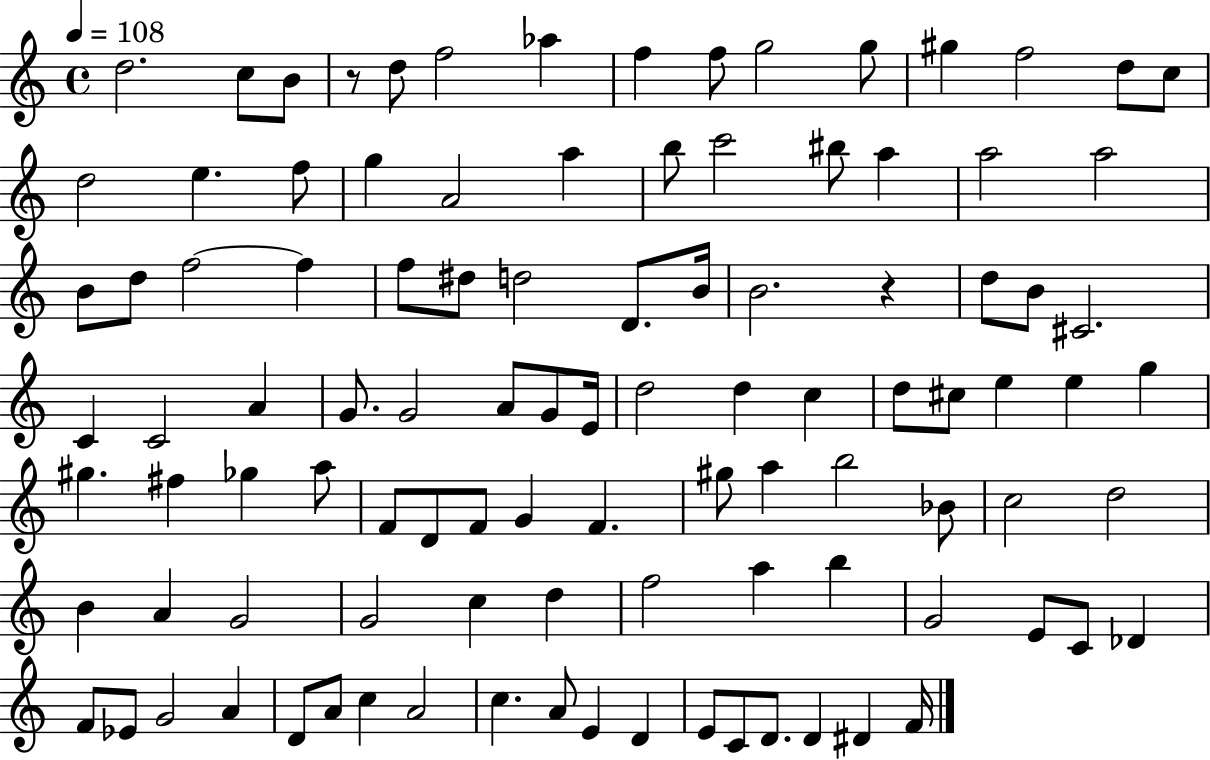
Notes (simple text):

D5/h. C5/e B4/e R/e D5/e F5/h Ab5/q F5/q F5/e G5/h G5/e G#5/q F5/h D5/e C5/e D5/h E5/q. F5/e G5/q A4/h A5/q B5/e C6/h B#5/e A5/q A5/h A5/h B4/e D5/e F5/h F5/q F5/e D#5/e D5/h D4/e. B4/s B4/h. R/q D5/e B4/e C#4/h. C4/q C4/h A4/q G4/e. G4/h A4/e G4/e E4/s D5/h D5/q C5/q D5/e C#5/e E5/q E5/q G5/q G#5/q. F#5/q Gb5/q A5/e F4/e D4/e F4/e G4/q F4/q. G#5/e A5/q B5/h Bb4/e C5/h D5/h B4/q A4/q G4/h G4/h C5/q D5/q F5/h A5/q B5/q G4/h E4/e C4/e Db4/q F4/e Eb4/e G4/h A4/q D4/e A4/e C5/q A4/h C5/q. A4/e E4/q D4/q E4/e C4/e D4/e. D4/q D#4/q F4/s